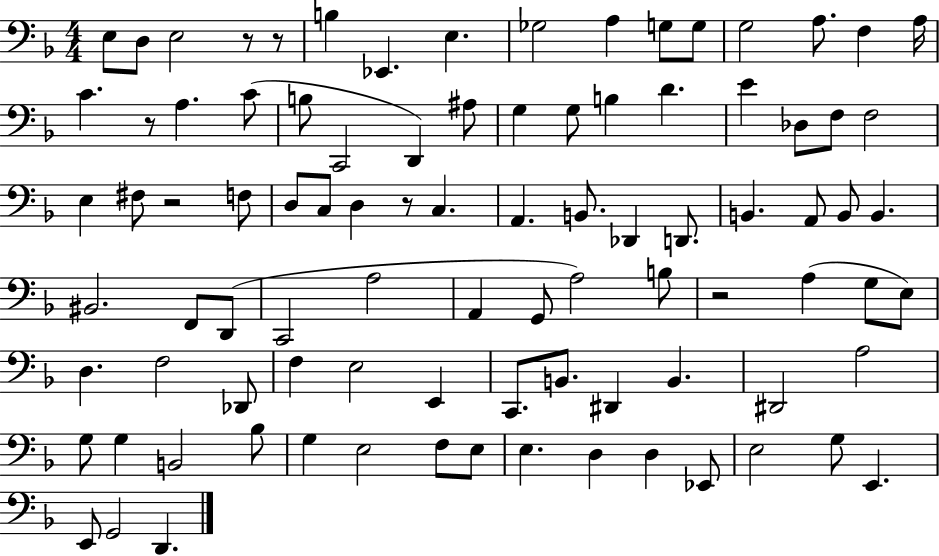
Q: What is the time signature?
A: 4/4